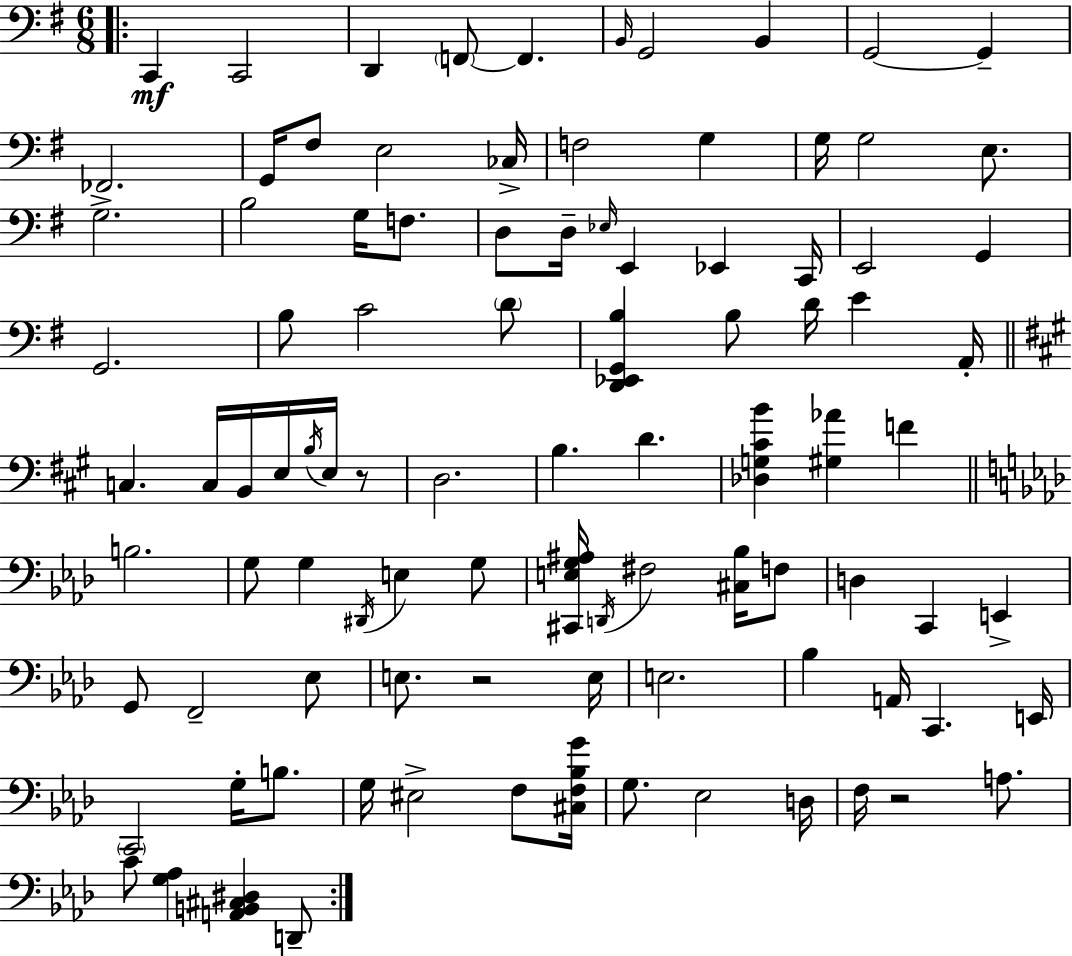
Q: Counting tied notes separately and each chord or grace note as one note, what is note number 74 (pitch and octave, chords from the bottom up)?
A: Bb3